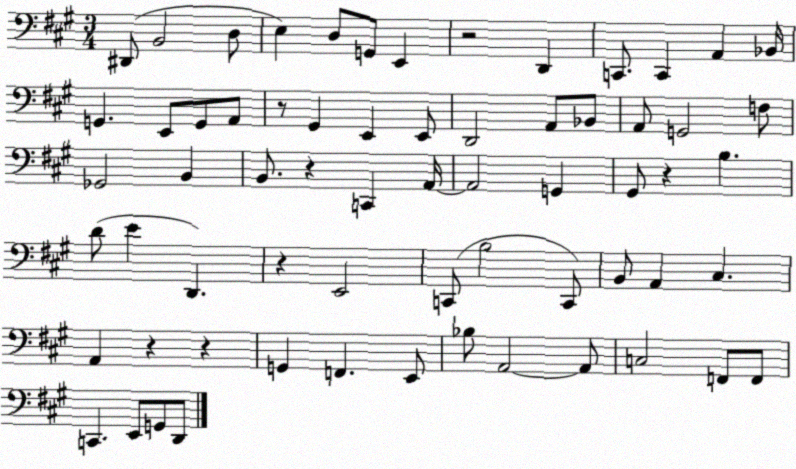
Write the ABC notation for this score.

X:1
T:
M:3/4
L:1/8
K:A clef=bass
(^D,, B,,4 =D, | E,2) D, =G,, E,,2 | z4 D,,2 | =C,,3/2 =C,,2 A,,2 _B,,/2 |
=G,,3 E,, =G,, A,, | z G,,2 E,,2 E,, | D,,4 A,, _B,, | A,, =G,,4 =F, |
_G,,4 B,,2 | B,,3/2 z2 =C,,2 A,,/2- | A,,4 =G,,2 | G,, z2 B,3 |
(D E2 D,,3) | z2 E,,4 | (=C,, B,4 =C,,) | B,, A,,2 C,3 |
A,,2 z2 z2 | =G,,2 =F,,3 E,, | _B, A,,4- A,, | =C,4 =F,, =F,, |
=C,,3 E,, =G,, D,, |]